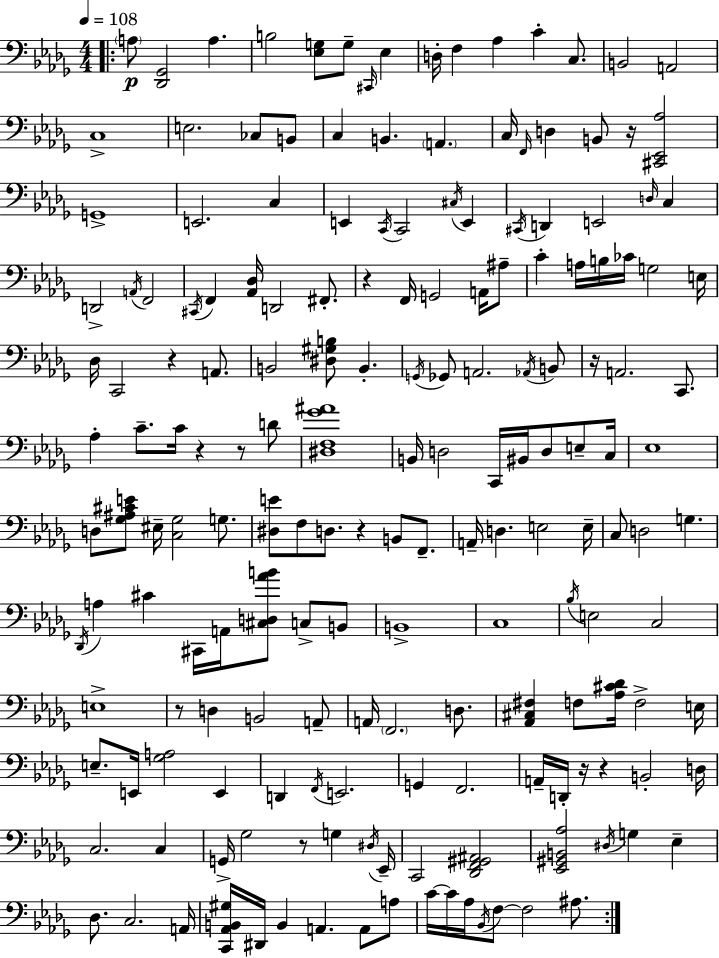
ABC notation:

X:1
T:
M:4/4
L:1/8
Q:1/4=108
K:Bbm clef=bass
|: !p!=A, [D,,G,,]4 =A,3 | =B,4 [E,=G,] !tenuto!=G, {^C,,/2} E,2 | .=D,/2 F,2 A,2 .C2 C,3/2 | =B,,4 =A,,4 |
!accent!C,8 | =E,6 _C, =B,, | C,2 =B,,3 =A,,3 | C,/2 {F,,/2} =D,2 =B,, z/2 [^C,,E,,A,]4 |
!accent!=G,,8 | =E,,6 C,2 | =E,,2 {/C,,/2} C,,4 {/^C,/2} =E,,2 | {/^C,,/2} =D,,2 =E,,4 {=D,/2} =C,2 |
!accent!=D,,4 {/=A,,/2} F,,4 | {/^C,,/2} F,,2 [A,,D,]/2 =D,,4 .^F,,3/2 | z2 F,,/2 =G,,4 =A,,/2 !tenuto!^A, | .C2 =A,/2 =B,/2 _C/2 =G,4 =E,/2 |
D,/2 C,,4 z2 =A,,3/2 | =B,,4 [^D,^G,=B,] .=B,,3 | {/=G,,/2} _G,, =A,,6 {/_A,,/2} =B,, | z/2 =A,,6 C,,3/2 |
.A,2 !tenuto!C3/2 C/2 z2 z =D | [^D,F,G^A]8 | =B,,/2 =D,4 C,,/2 ^B,,/2 =D, !tenuto!=E, C,/2 | E,8 |
=D, [G,^A,^C=E] !tenuto!^E,/2 [=C,G,]4 =G,3/2 | [^D,=E] F, =D,3/2 z2 =B,, !tenuto!F,,3/2 | !tenuto!=A,,/2 =D,3 =E,4 !tenuto!=E,/2 | C, =D,4 =G,3 |
{/D,,/2} =A,2 ^C2 ^C,,/2 =A,,/2 [^C,=D,_A=B] !accent!=C, =B,, | !accent!=B,,8 | C,8 | {/B,/2} =E,4 C,4 |
!accent!=E,8 | z =D,2 =B,,4 !tenuto!=A,, | =A,,/2 F,,6 =D,3/2 | [A,,^C,^F,]2 =F, [A,^CD]/2 !accent!=F,4 =E,/2 |
!tenuto!=E,3/2 =E,,/2 [G,=A,]4 =E,,2 | =D,,2 {/F,,/2} =E,,6 | =G,,2 F,,6 | !tenuto!=A,,/2 .=D,,/2 z/2 z2 .=B,,4 =D,/2 |
C,6 C,2 | !accent!=G,,/2 _G,4 z =G,2 {/^D,/2} !tenuto!E,,/2 | C,,4 [D,,F,,^G,,^A,,]4 | [E,,^G,,=B,,A,]4 {/^D,/2} =G,2 !tenuto!E,2 |
D,3/2 C,6 =A,,/2 | [C,,A,,=B,,^G,]/2 ^D,,/2 =B,,2 =A,,3 =A,, =A, | C/2- C/2 A,/2 {/B,,/2} F,- F,4 ^A,3/2 :|